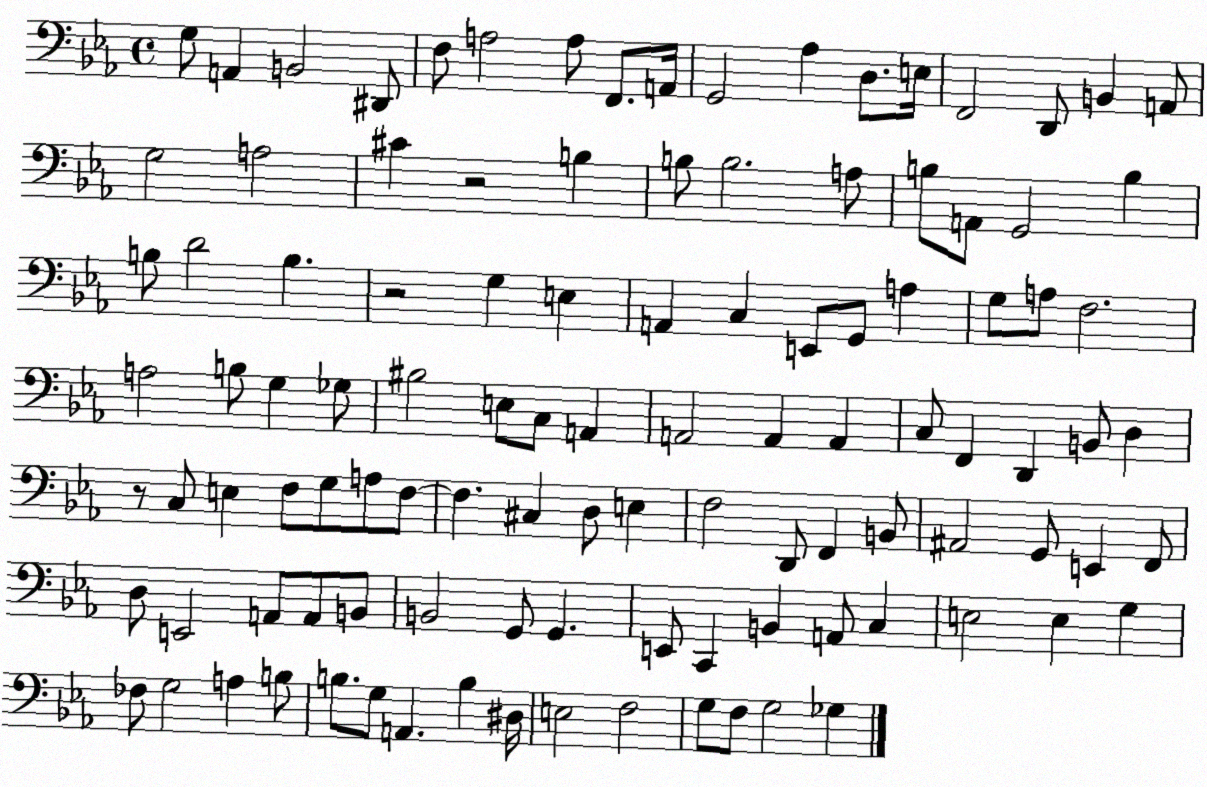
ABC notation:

X:1
T:
M:C
L:1/8
K:Eb clef=bass
G, =A,,2 =B,,4 ^D,, | F, =A,4 =A, F,,3/2 =A,,/2 | G,,4 A,2 D,3/2 =E,/2 | F,,4 D,, =B,,2 =A,, |
G,4 =A,4 | ^C2 z4 =B,2 | =B, =B,6 =A, | =B, =A,, G,,4 =B,2 |
=B, D4 =B,3 | z4 G,2 =E,2 | =A,,2 C,2 =E,, G,, =A,2 | G, =A, F,6 |
=A,4 =B, G,2 _G, | ^B,4 =E, C, =A,,2 | =A,,4 =A,,2 =A,,2 | C, F,,2 D,,2 =B,, D,2 |
z C, =E,2 F, G, =A, F,- | F,3 ^C,2 D, =E,2 | F,4 D,, F,,2 =B,, | ^A,,4 G,, =E,,2 F,, |
D, =E,,4 =A,, =A,, =B,, | =B,,4 G,, G,,3 | =E,, C,,2 =B,,2 =A,, C,2 | =E,4 =E,2 G,2 |
_F, G,4 =A,2 =B, | =B,3/2 G, =A,,3 =B,2 ^D,/2 | =E,4 F,4 | G, F, G,4 _G,2 |]